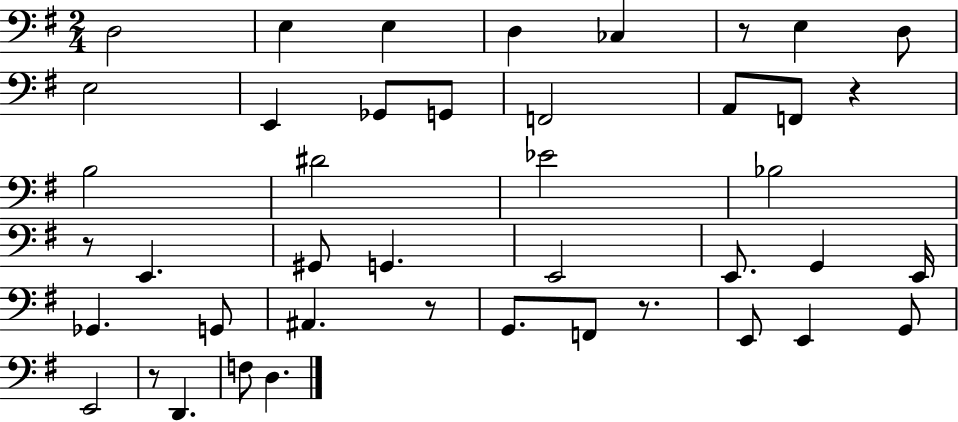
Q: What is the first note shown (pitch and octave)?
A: D3